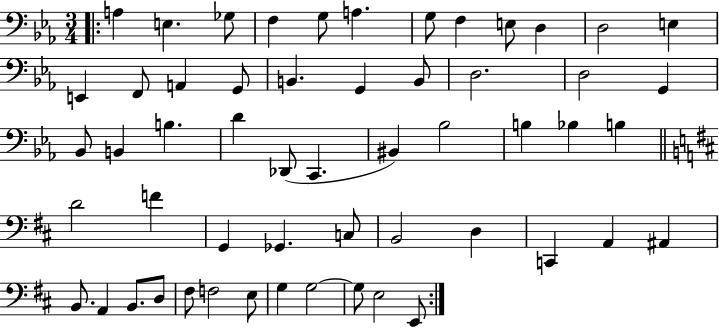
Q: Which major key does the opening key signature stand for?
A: Eb major